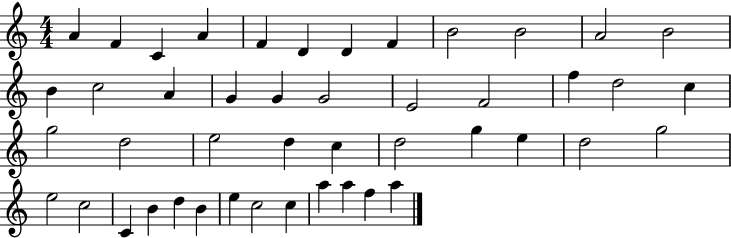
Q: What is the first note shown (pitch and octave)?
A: A4